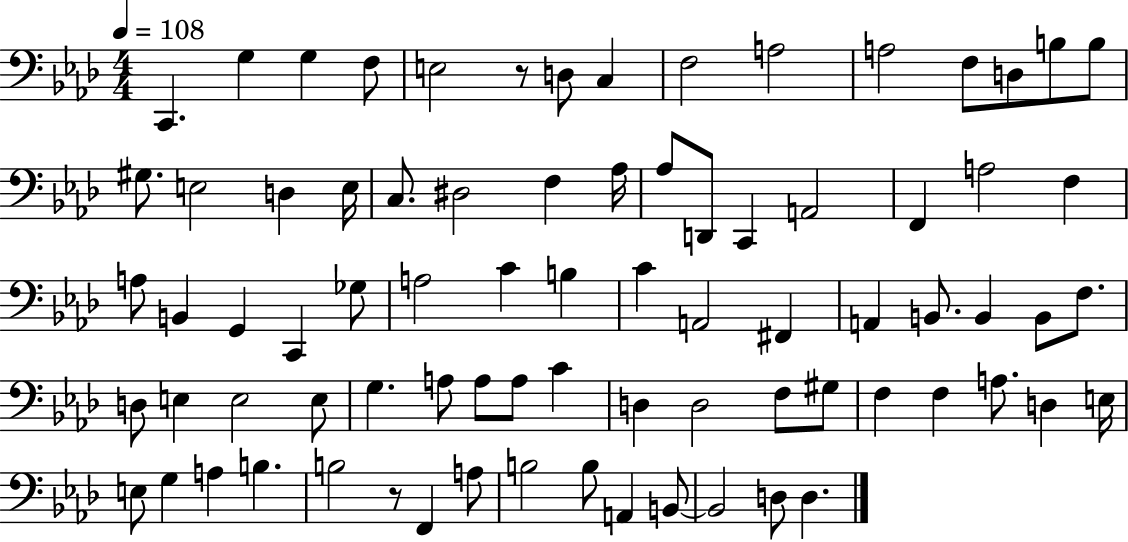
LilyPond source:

{
  \clef bass
  \numericTimeSignature
  \time 4/4
  \key aes \major
  \tempo 4 = 108
  c,4. g4 g4 f8 | e2 r8 d8 c4 | f2 a2 | a2 f8 d8 b8 b8 | \break gis8. e2 d4 e16 | c8. dis2 f4 aes16 | aes8 d,8 c,4 a,2 | f,4 a2 f4 | \break a8 b,4 g,4 c,4 ges8 | a2 c'4 b4 | c'4 a,2 fis,4 | a,4 b,8. b,4 b,8 f8. | \break d8 e4 e2 e8 | g4. a8 a8 a8 c'4 | d4 d2 f8 gis8 | f4 f4 a8. d4 e16 | \break e8 g4 a4 b4. | b2 r8 f,4 a8 | b2 b8 a,4 b,8~ | b,2 d8 d4. | \break \bar "|."
}